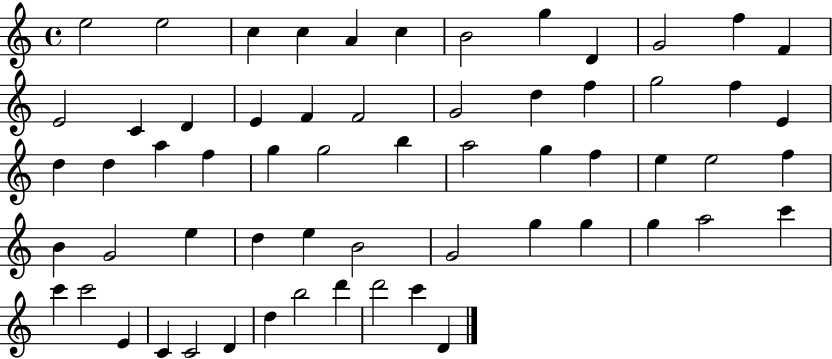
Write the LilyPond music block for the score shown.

{
  \clef treble
  \time 4/4
  \defaultTimeSignature
  \key c \major
  e''2 e''2 | c''4 c''4 a'4 c''4 | b'2 g''4 d'4 | g'2 f''4 f'4 | \break e'2 c'4 d'4 | e'4 f'4 f'2 | g'2 d''4 f''4 | g''2 f''4 e'4 | \break d''4 d''4 a''4 f''4 | g''4 g''2 b''4 | a''2 g''4 f''4 | e''4 e''2 f''4 | \break b'4 g'2 e''4 | d''4 e''4 b'2 | g'2 g''4 g''4 | g''4 a''2 c'''4 | \break c'''4 c'''2 e'4 | c'4 c'2 d'4 | d''4 b''2 d'''4 | d'''2 c'''4 d'4 | \break \bar "|."
}